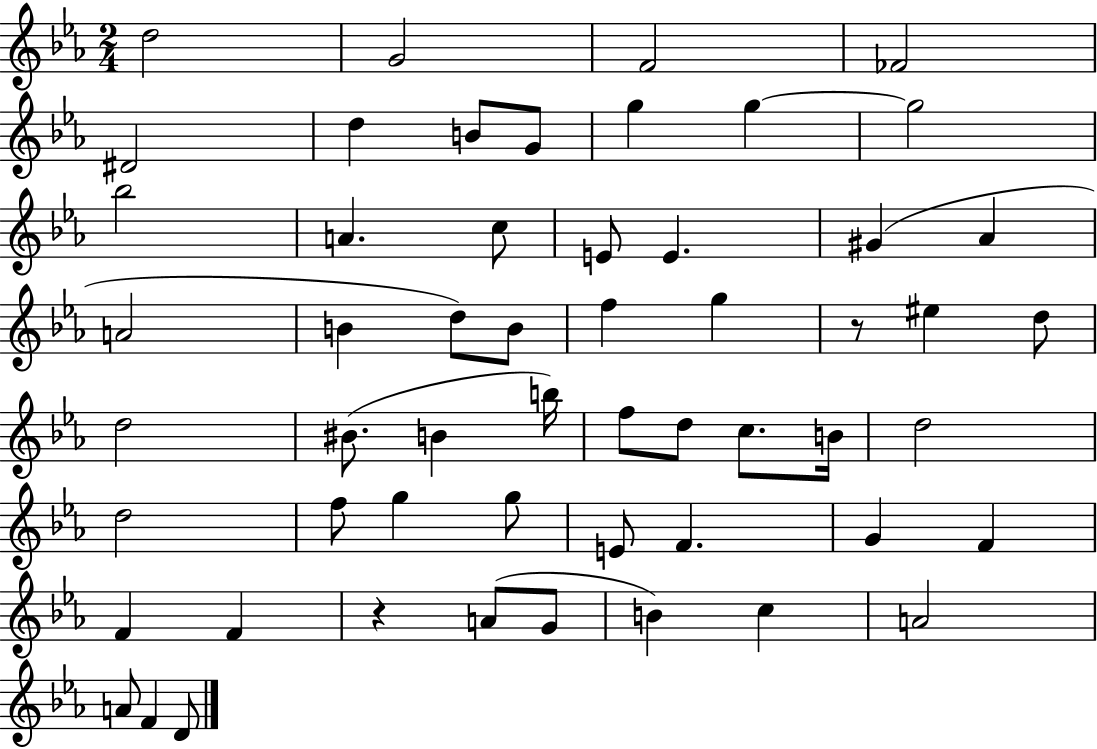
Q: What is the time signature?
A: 2/4